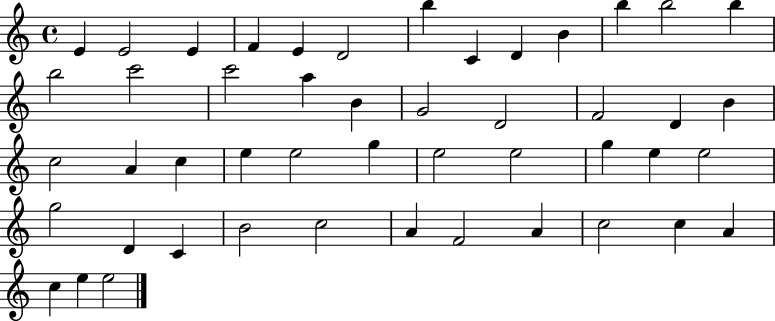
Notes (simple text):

E4/q E4/h E4/q F4/q E4/q D4/h B5/q C4/q D4/q B4/q B5/q B5/h B5/q B5/h C6/h C6/h A5/q B4/q G4/h D4/h F4/h D4/q B4/q C5/h A4/q C5/q E5/q E5/h G5/q E5/h E5/h G5/q E5/q E5/h G5/h D4/q C4/q B4/h C5/h A4/q F4/h A4/q C5/h C5/q A4/q C5/q E5/q E5/h